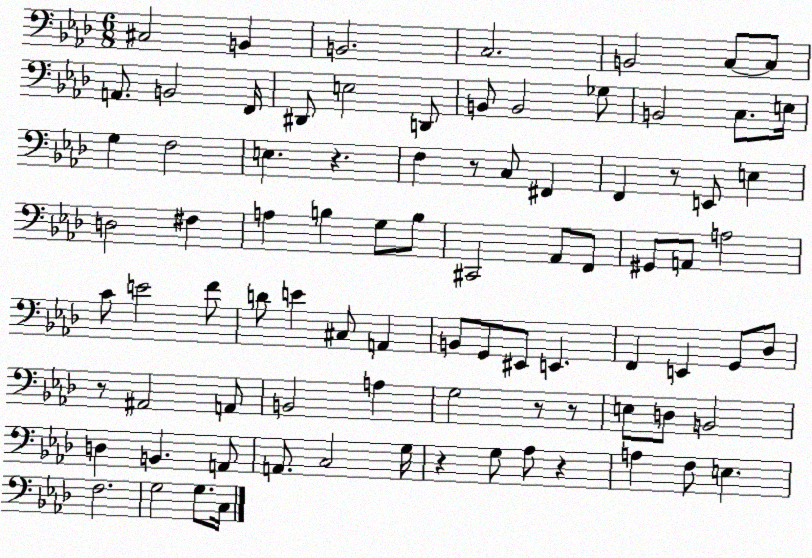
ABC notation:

X:1
T:
M:6/8
L:1/8
K:Ab clef=bass
^C,4 =B,,2 | =B,,6 | C,6 | =B,,4 C,- C, |
=A,,3/2 =B,,4 F,,/2 | ^D,, =E,4 =D,, | =B,, =B,,4 _G, | =B,,4 C,3/2 =E,/2 |
G,2 F,4 | =E,3 z3 | F,2 z C, ^F,,2 | F,,2 z =E,, =E,2 |
=D,4 ^F,2 | =A,2 =B,2 G, =B, | ^C,,4 A,, F,, | ^G,, =A,, =A,4 |
C =E4 F | =D =E2 ^C, =A,,2 | =B,, G,, ^E,, =E,,3 | F,,2 =E,,2 G,, D, |
z ^A,,4 =A,, | =B,,4 =A,2 | G,4 z z | =E, =D, =B,,4 |
=D,2 =B,,3 =A,, | =A,,3/2 C,4 G,/2 | z2 G, A, z2 | =A,2 F, =E,3 |
F,6 | G,4 G,3/2 C,/2 |]